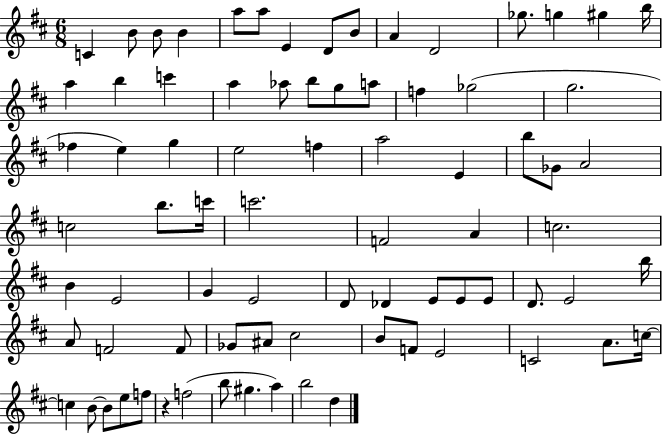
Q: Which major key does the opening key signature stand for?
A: D major